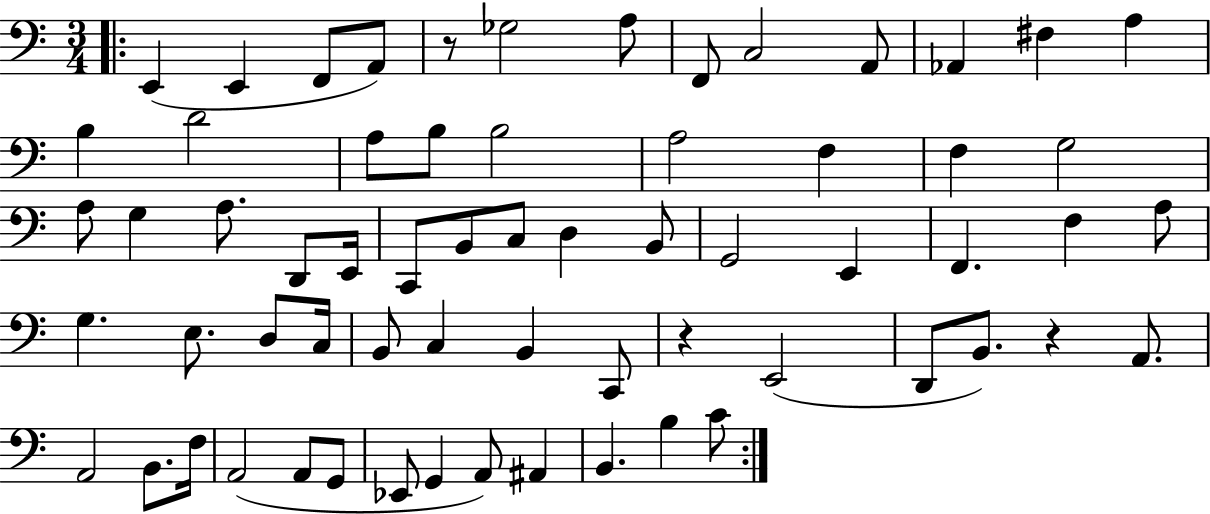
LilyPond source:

{
  \clef bass
  \numericTimeSignature
  \time 3/4
  \key c \major
  \repeat volta 2 { \bar ".|:" e,4( e,4 f,8 a,8) | r8 ges2 a8 | f,8 c2 a,8 | aes,4 fis4 a4 | \break b4 d'2 | a8 b8 b2 | a2 f4 | f4 g2 | \break a8 g4 a8. d,8 e,16 | c,8 b,8 c8 d4 b,8 | g,2 e,4 | f,4. f4 a8 | \break g4. e8. d8 c16 | b,8 c4 b,4 c,8 | r4 e,2( | d,8 b,8.) r4 a,8. | \break a,2 b,8. f16 | a,2( a,8 g,8 | ees,8 g,4 a,8) ais,4 | b,4. b4 c'8 | \break }
}